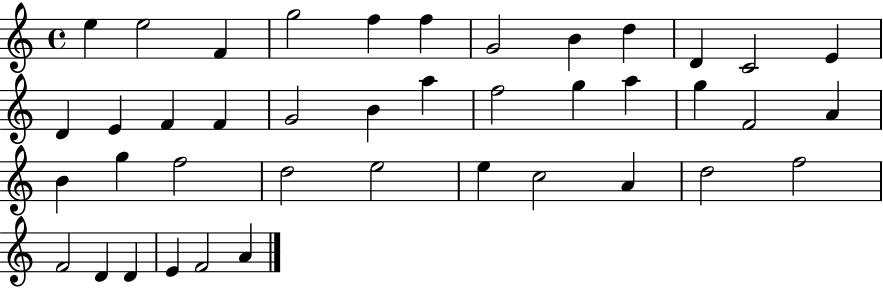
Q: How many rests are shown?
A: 0